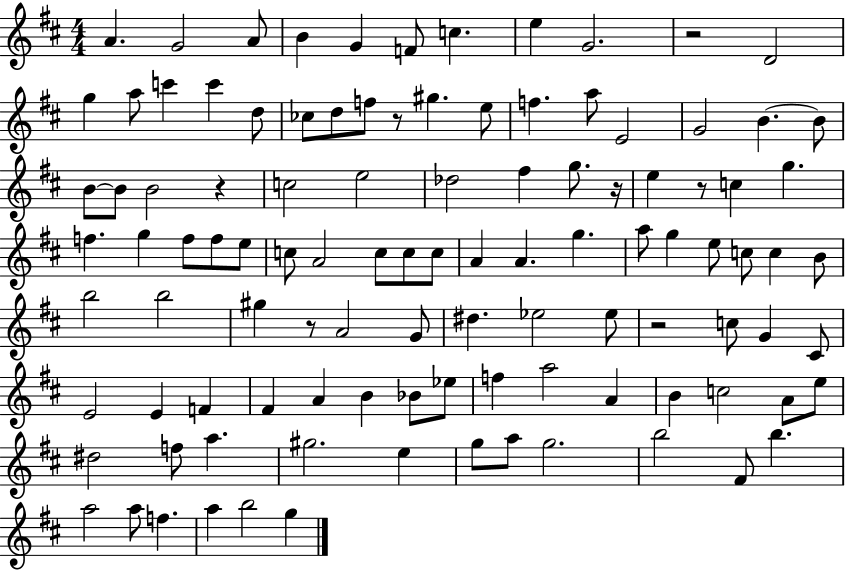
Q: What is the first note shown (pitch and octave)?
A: A4